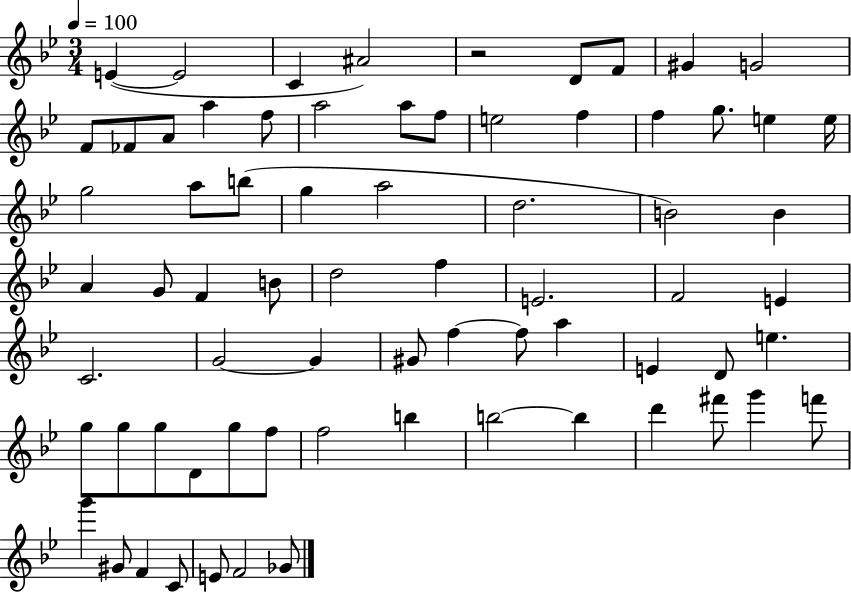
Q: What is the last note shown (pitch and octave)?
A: Gb4